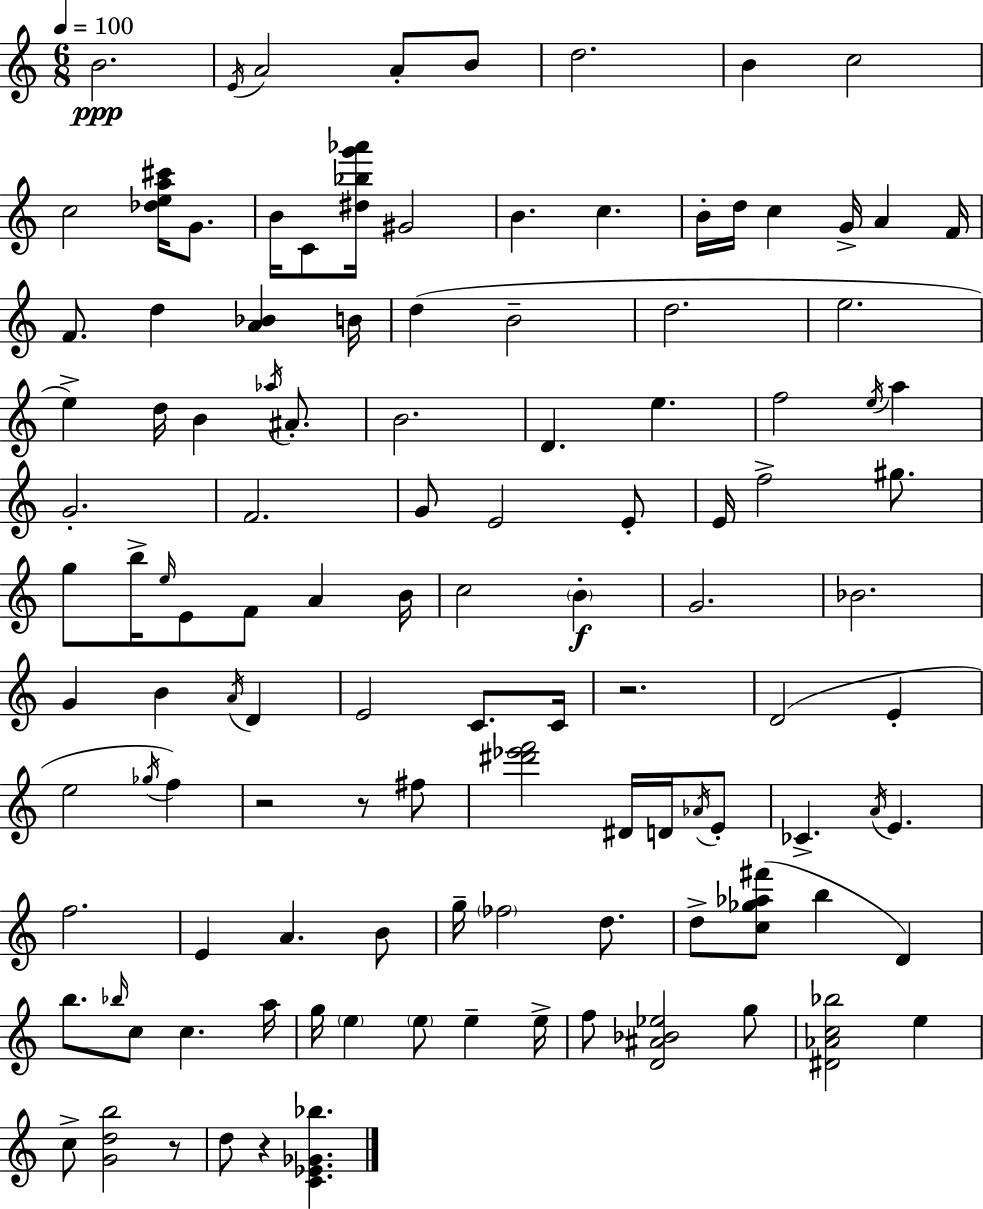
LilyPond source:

{
  \clef treble
  \numericTimeSignature
  \time 6/8
  \key a \minor
  \tempo 4 = 100
  b'2.\ppp | \acciaccatura { e'16 } a'2 a'8-. b'8 | d''2. | b'4 c''2 | \break c''2 <des'' e'' a'' cis'''>16 g'8. | b'16 c'8 <dis'' bes'' g''' aes'''>16 gis'2 | b'4. c''4. | b'16-. d''16 c''4 g'16-> a'4 f'16 | \break f'8. d''4 <a' bes'>4 b'16 | d''4( b'2-- | d''2. | e''2. | \break e''4->) d''16 b'4 \acciaccatura { aes''16 } ais'8.-. | b'2. | d'4. e''4. | f''2 \acciaccatura { e''16 } a''4 | \break g'2.-. | f'2. | g'8 e'2 e'8-. | e'16 f''2-> gis''8. | \break g''8 b''16-> \grace { e''16 } e'8 f'8 a'4 b'16 | c''2 \parenthesize b'4-.\f | g'2. | bes'2. | \break g'4 b'4 \acciaccatura { a'16 } d'4 | e'2 c'8. c'16 | r2. | d'2( e'4-. | \break e''2 \acciaccatura { ges''16 } f''4) | r2 r8 fis''8 | <dis''' ees''' f'''>2 dis'16 d'16 \acciaccatura { aes'16 } e'8-. | ces'4.-> \acciaccatura { a'16 } e'4. | \break f''2. | e'4 a'4. b'8 | g''16-- \parenthesize fes''2 d''8. | d''8-> <c'' ges'' aes'' fis'''>8( b''4 d'4) | \break b''8. \grace { bes''16 } c''8 c''4. a''16 | g''16 \parenthesize e''4 \parenthesize e''8 e''4-- e''16-> | f''8 <d' ais' bes' ees''>2 g''8 | <dis' aes' c'' bes''>2 e''4 | \break c''8-> <g' d'' b''>2 r8 | d''8 r4 <c' ees' ges' bes''>4. | \bar "|."
}